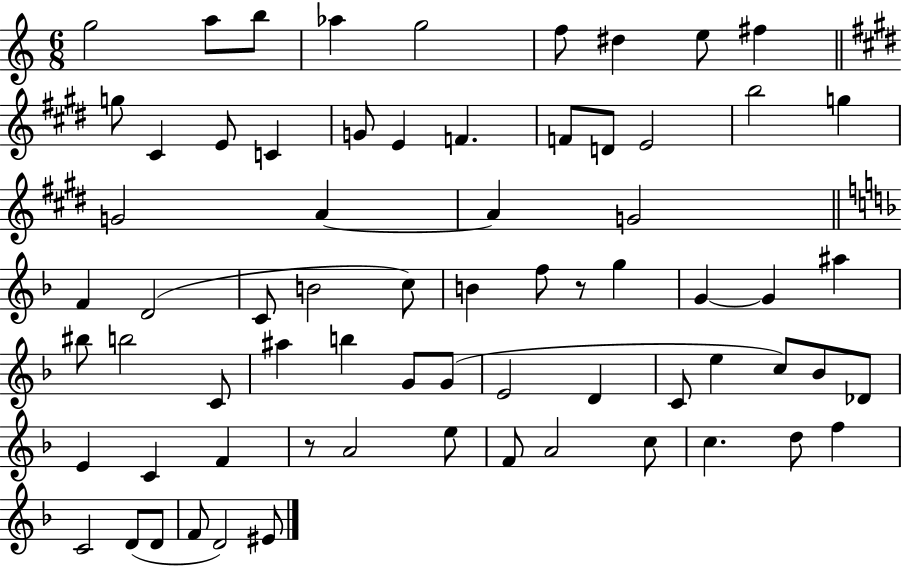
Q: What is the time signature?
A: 6/8